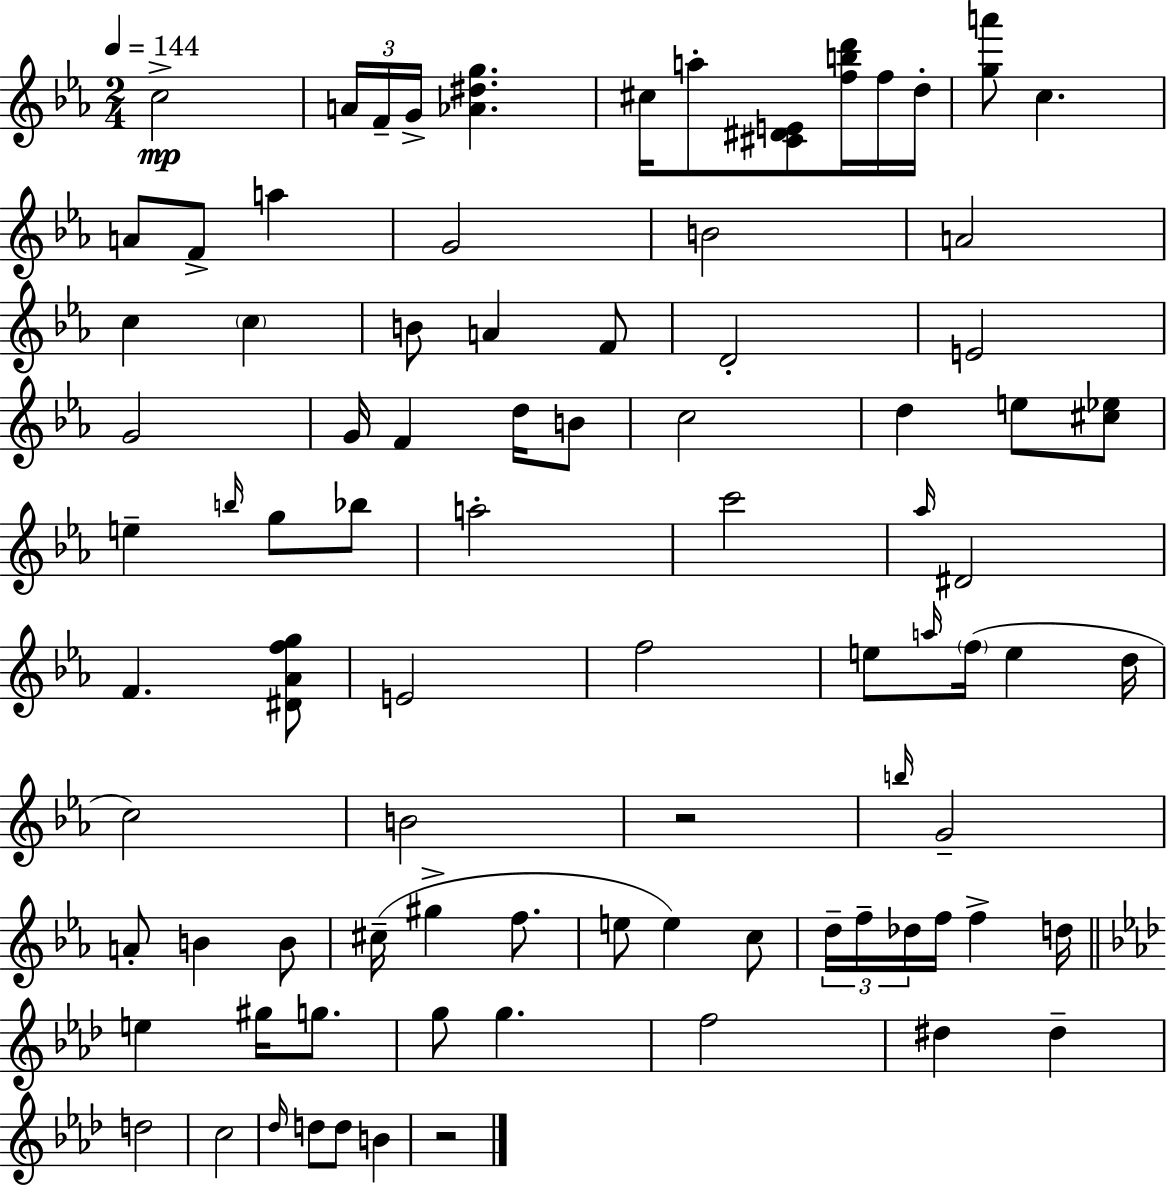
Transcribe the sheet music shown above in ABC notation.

X:1
T:
M:2/4
L:1/8
Q:1/4=144
K:Cm
!mp!!accent!c4 | (3=A/2 !tenuto!F/2 !accent!G/2 [_A^dg]3 | ^c/2 .=a [^C^D=E] [f=b=d']/2 f/2 .=d/2 | [g=a'] c3 |
=A !accent!F =a2 | G4 | =B4 | =A4 |
c2 c2 | =B =A2 F | .D4 | =E4 |
G4 | G/2 F2 d/2 =B | c4 | d2 =e [^c_e] |
!tenuto!=e2 {=b/2} g _b | .=a4 | c'4 | {a/2} ^D4 |
F3 [^DAfg] | =E4 | f4 | =e {=a/2} (f/2 =e2 d/2 |
c4) | =B4 | z4 | {=b/2} !tenuto!G4 |
.=A =B2 =B | (!tenuto!^c/2 !accent!^g2 f3/2 | =e =e2) c | (3!tenuto!d/2 !tenuto!f/2 _d/2 f/2 !accent!f2 =d/2 ||
K:Fm
=e2 ^g/2 =g3/2 | g g3 | f4 | ^d2 !tenuto!^d2 |
=d4 | c4 | {d/2} =d =d =B2 | z4 |]